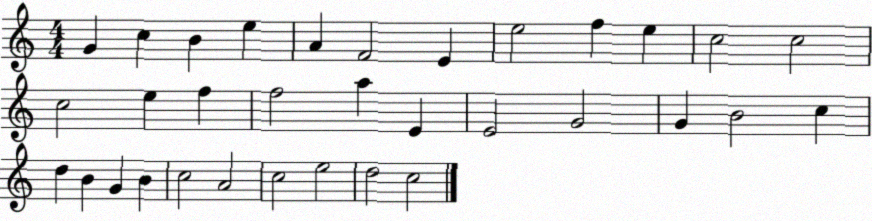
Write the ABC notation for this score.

X:1
T:
M:4/4
L:1/8
K:C
G2 c2 B2 e2 | A2 F4 E2 | e4 f2 e2 | c4 c4 |
c4 e2 f2 | f4 a2 E2 | E4 G4 | G2 B4 c2 |
d2 B2 G2 B2 | c4 A4 | c4 e4 | d4 c4 |]